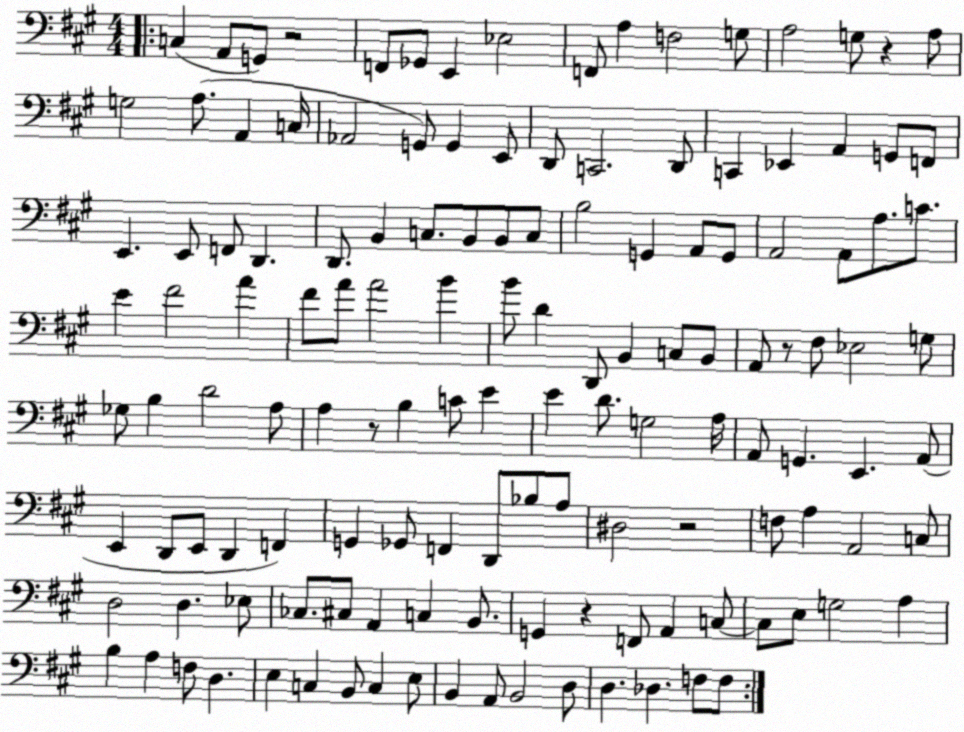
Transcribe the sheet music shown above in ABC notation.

X:1
T:
M:4/4
L:1/8
K:A clef=bass
|: (=C,2 A,, =G,,) z4 | =F,, _G,, E,,2 _E,4 | =F,, A,2 =F,4 =G, | A,4 =G, z2 A, |
=G,4 (A,3/2 A,,2 =C,/2 | _A,,4 =G,,) =G,,2 E,, | D,, =C,,6 D,, | =C,,2 _E,,2 A,,2 =G,, =F,, |
E,,3 E,, =F,, D,,3 | D,,3/2 B,,2 =C,3/2 B,, B,, =C, | B,4 =G,,2 A,, =G,, | A,,4 A,, A,3/2 =C3/2 |
E2 F4 A2 | F A A4 B2 | B D2 D,, B,,2 =C, B,, | A,, z F, _E,4 =G, |
_G, B,2 D4 A, | A,2 z B,2 =C E2 | E2 D3/2 =G,4 A,/2 | A,, =G,,3 E,,3 (A,, |
E,,2 D,, E,, D,,2 =F,,2) | =G,,2 _G,, =F,,2 D,, _B, A, | ^D,4 z4 | =F, A,2 A,,4 =C, |
D,4 D,3 _E, | _C,3/2 ^C, A,,2 =C,2 B,,3/2 | =G,,2 z2 =F,, A,,2 =C,- | =C, E, =G,4 A,2 |
B,2 A,2 =F, D,3 | E,2 =C,2 B,, =C,2 E, | B,,2 A,, B,,4 D, | D,3 _D,3 =F, =F, :|